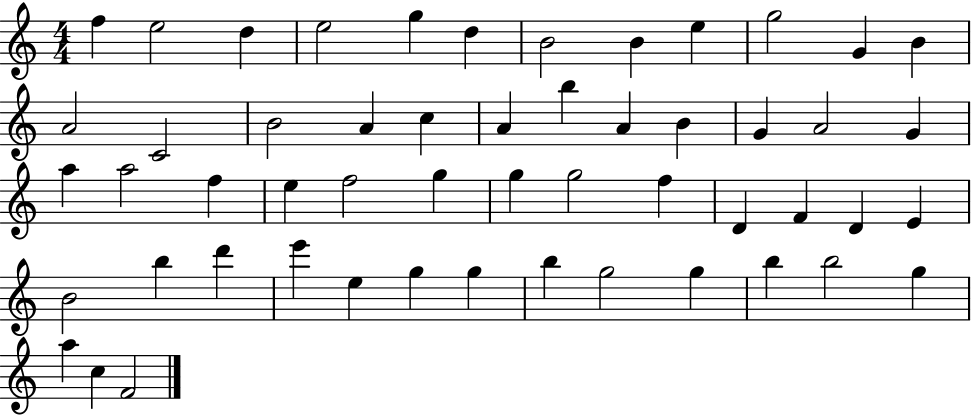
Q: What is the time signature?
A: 4/4